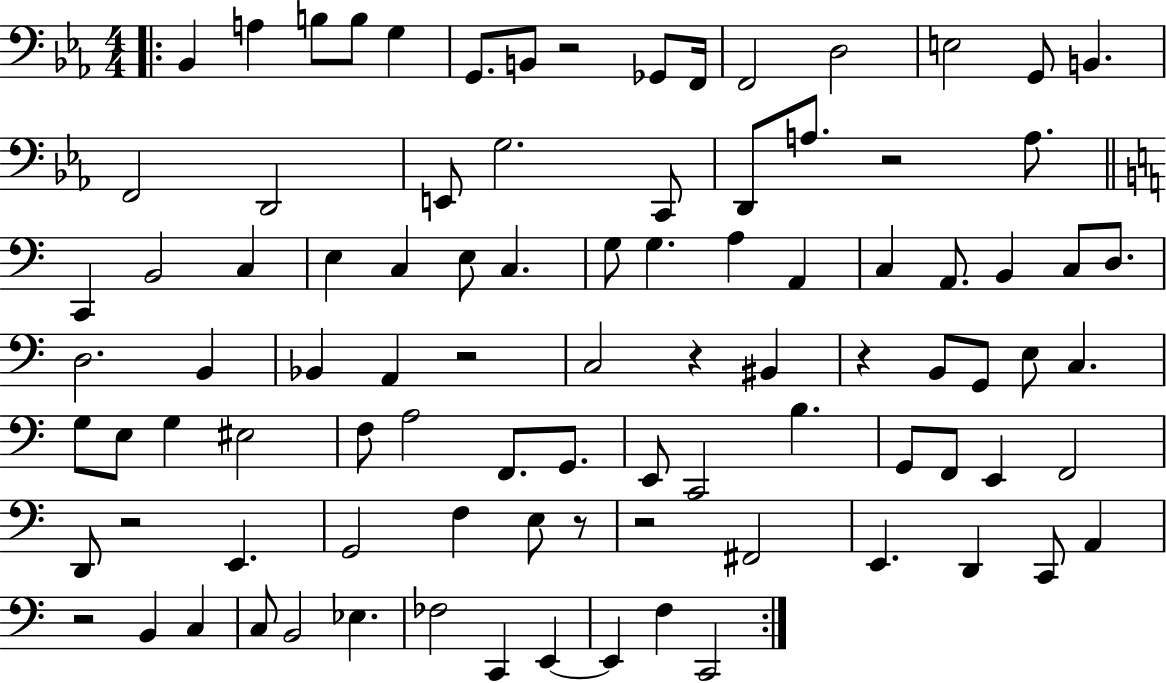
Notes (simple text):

Bb2/q A3/q B3/e B3/e G3/q G2/e. B2/e R/h Gb2/e F2/s F2/h D3/h E3/h G2/e B2/q. F2/h D2/h E2/e G3/h. C2/e D2/e A3/e. R/h A3/e. C2/q B2/h C3/q E3/q C3/q E3/e C3/q. G3/e G3/q. A3/q A2/q C3/q A2/e. B2/q C3/e D3/e. D3/h. B2/q Bb2/q A2/q R/h C3/h R/q B#2/q R/q B2/e G2/e E3/e C3/q. G3/e E3/e G3/q E#3/h F3/e A3/h F2/e. G2/e. E2/e C2/h B3/q. G2/e F2/e E2/q F2/h D2/e R/h E2/q. G2/h F3/q E3/e R/e R/h F#2/h E2/q. D2/q C2/e A2/q R/h B2/q C3/q C3/e B2/h Eb3/q. Fb3/h C2/q E2/q E2/q F3/q C2/h